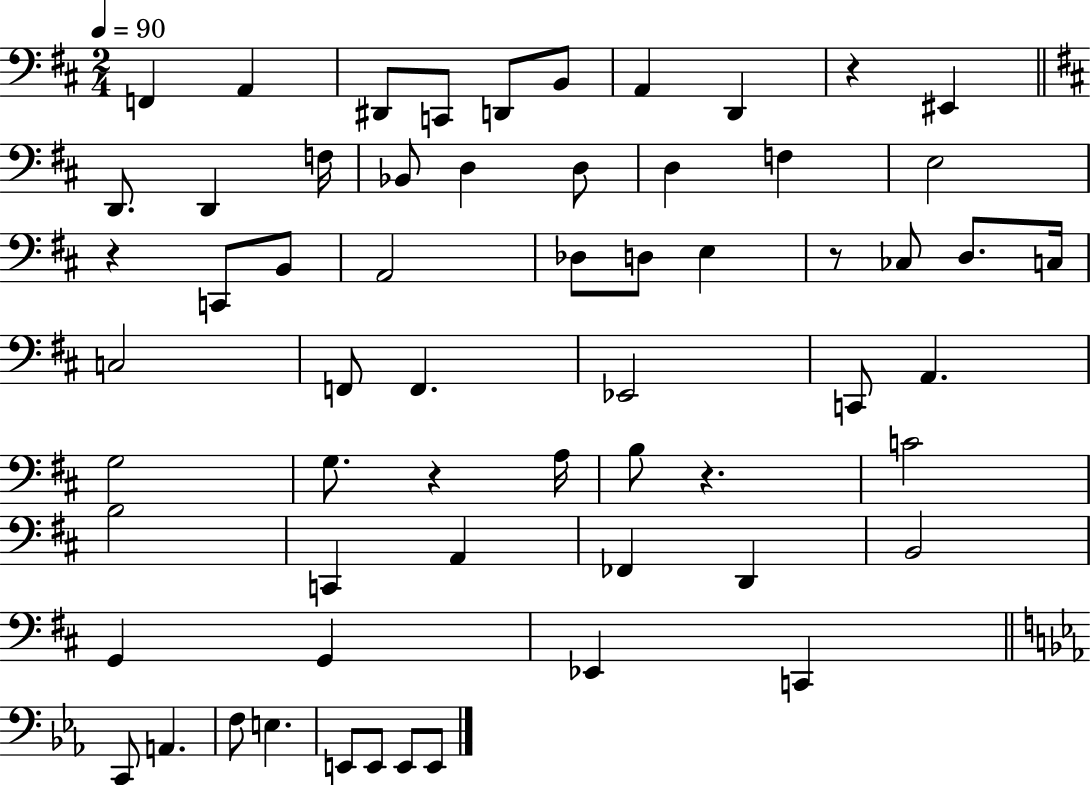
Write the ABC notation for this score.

X:1
T:
M:2/4
L:1/8
Q:1/4=90
K:D clef=bass
=F,,2 A,,2 | ^D,, =C,, =D,, B,, | A,,2 D,,2 | z2 ^E,,2 ||
K:D clef=bass
D,,3/2 D,,2 =F,/2 | _B,, D,2 D, | D,2 =F,2 | E,4 |
z2 =C,, B,, | A,,4 | _D, =D, E,2 | z _C, D,3/2 =C,/2 |
=C,4 | =F,, =F,,3 | _E,,4 | =C,, A,,3 |
G,4 | G,3/2 z2 A,/2 | B, z3 | =C4 |
B,4 | =C,,2 A,,2 | _F,,2 D,,2 | B,,4 |
G,,2 G,,2 | _E,,2 =C,,2 ||
K:Eb clef=bass
C,, =A,,3 | F, =E,3 | =E,, =E,, =E,, =E,, |]